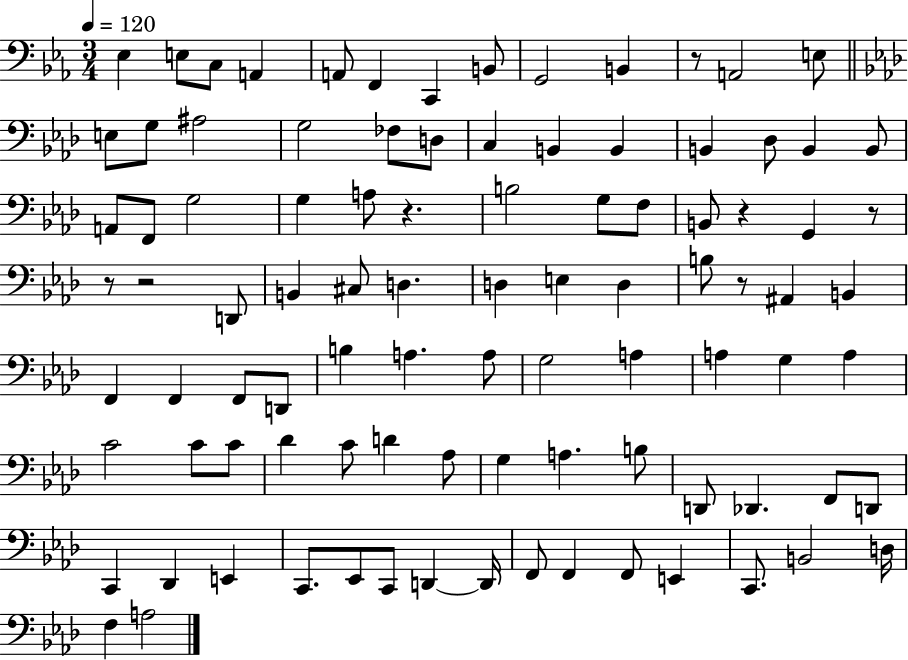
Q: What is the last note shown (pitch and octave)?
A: A3